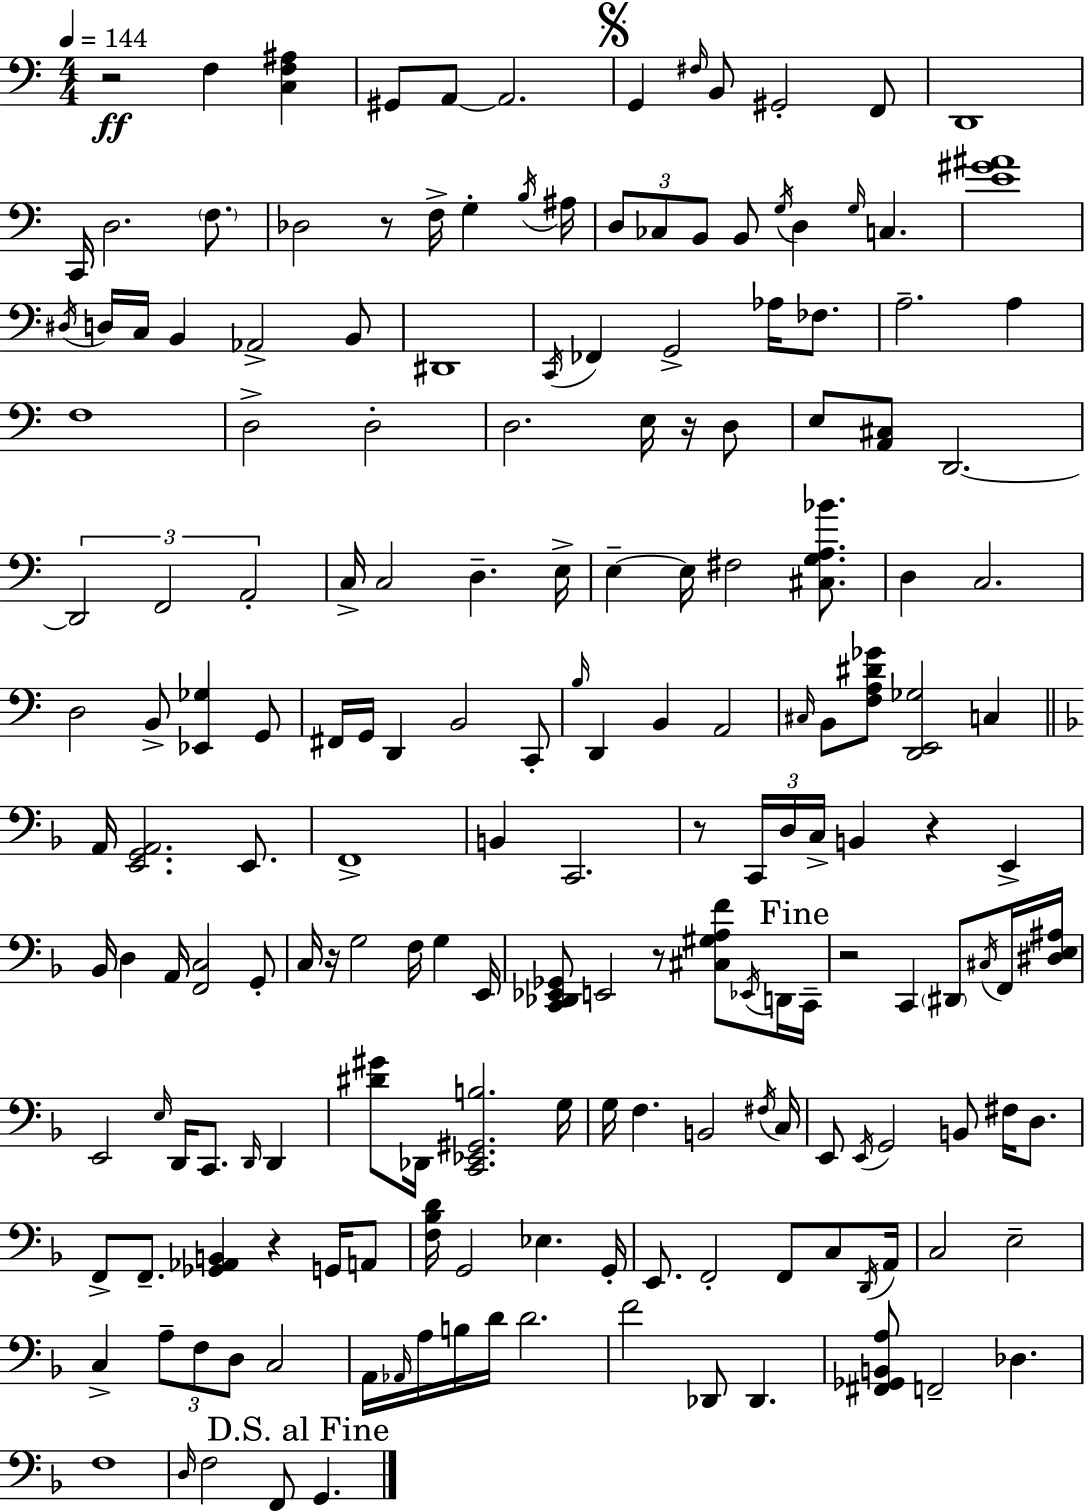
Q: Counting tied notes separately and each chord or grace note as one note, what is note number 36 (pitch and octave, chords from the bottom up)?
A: C2